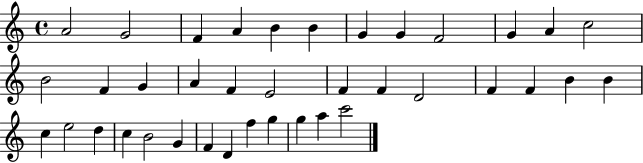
A4/h G4/h F4/q A4/q B4/q B4/q G4/q G4/q F4/h G4/q A4/q C5/h B4/h F4/q G4/q A4/q F4/q E4/h F4/q F4/q D4/h F4/q F4/q B4/q B4/q C5/q E5/h D5/q C5/q B4/h G4/q F4/q D4/q F5/q G5/q G5/q A5/q C6/h